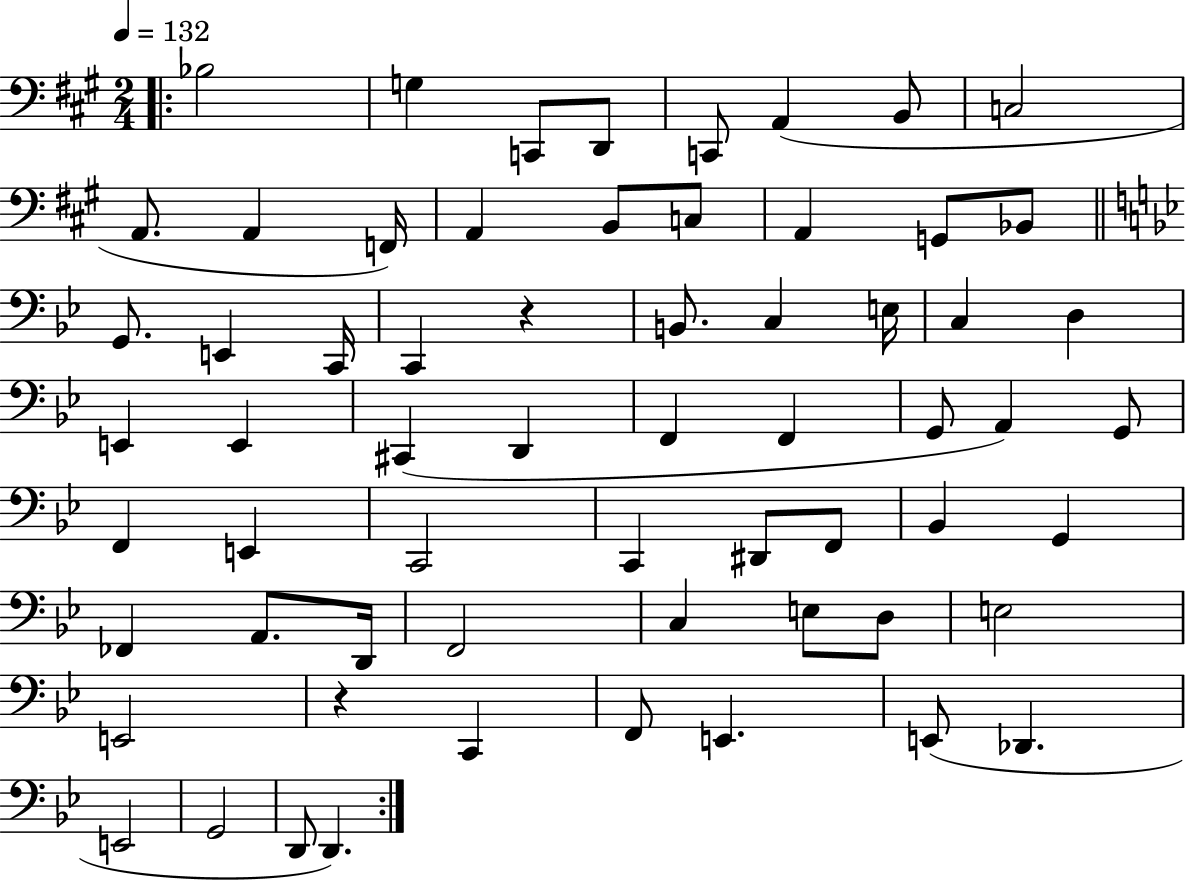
{
  \clef bass
  \numericTimeSignature
  \time 2/4
  \key a \major
  \tempo 4 = 132
  \repeat volta 2 { \bar ".|:" bes2 | g4 c,8 d,8 | c,8 a,4( b,8 | c2 | \break a,8. a,4 f,16) | a,4 b,8 c8 | a,4 g,8 bes,8 | \bar "||" \break \key bes \major g,8. e,4 c,16 | c,4 r4 | b,8. c4 e16 | c4 d4 | \break e,4 e,4 | cis,4( d,4 | f,4 f,4 | g,8 a,4) g,8 | \break f,4 e,4 | c,2 | c,4 dis,8 f,8 | bes,4 g,4 | \break fes,4 a,8. d,16 | f,2 | c4 e8 d8 | e2 | \break e,2 | r4 c,4 | f,8 e,4. | e,8( des,4. | \break e,2 | g,2 | d,8 d,4.) | }
}